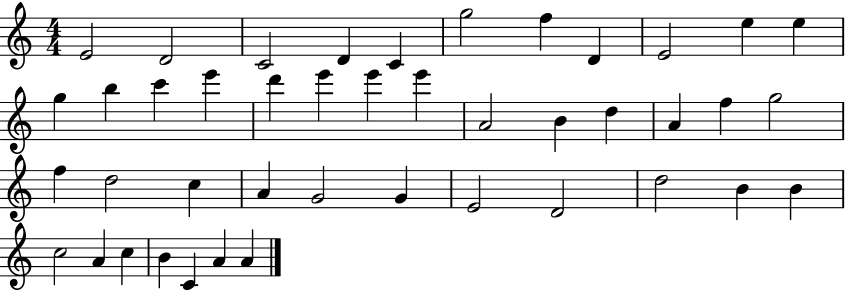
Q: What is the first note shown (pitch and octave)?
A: E4